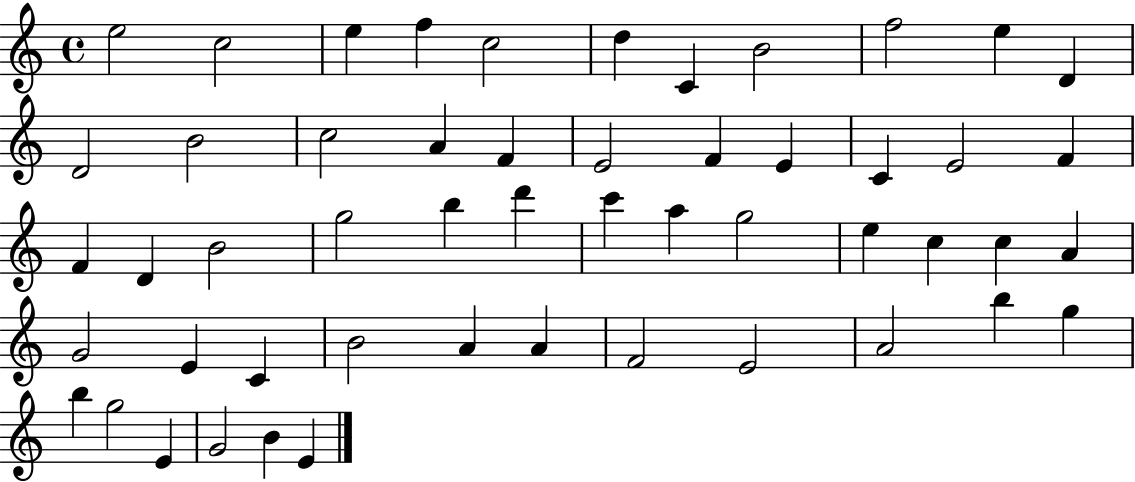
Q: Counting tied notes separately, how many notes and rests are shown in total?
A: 52